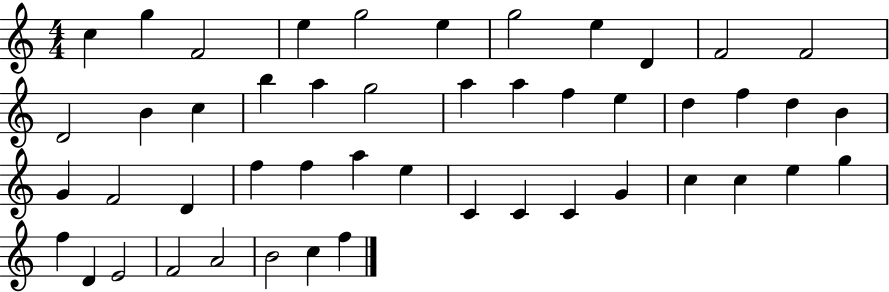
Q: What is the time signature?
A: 4/4